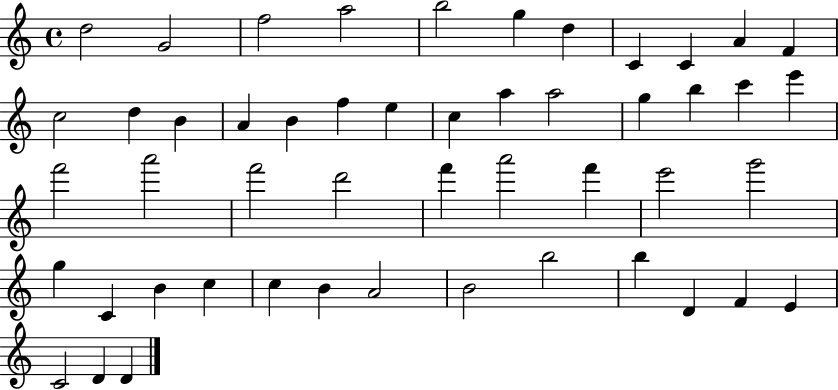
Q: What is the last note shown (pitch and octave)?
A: D4